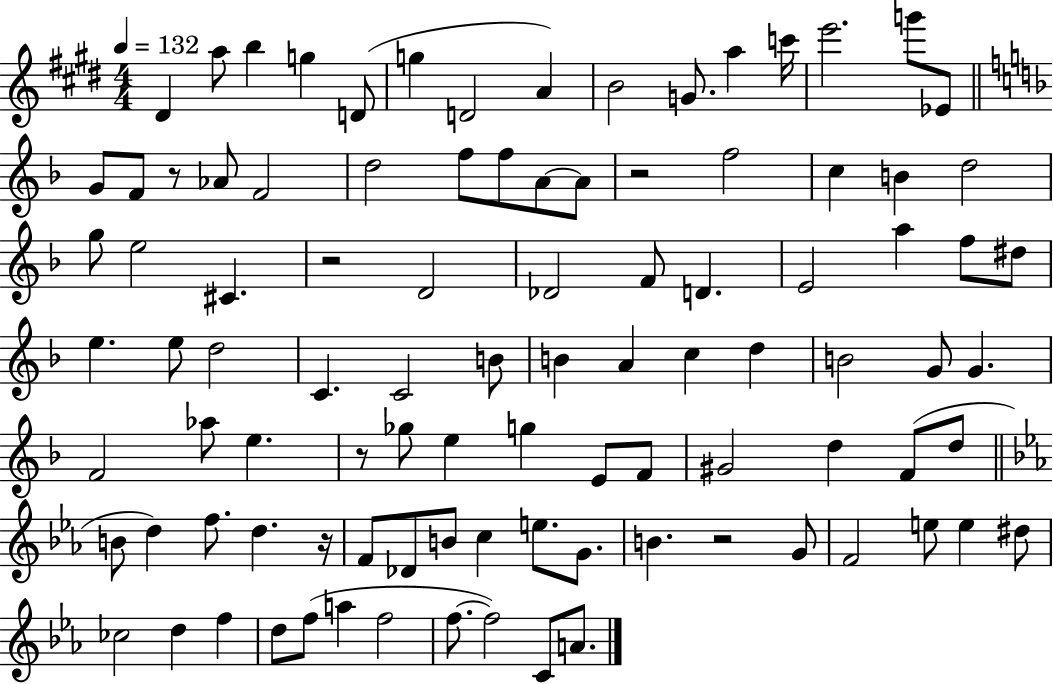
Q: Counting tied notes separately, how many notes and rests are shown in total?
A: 97